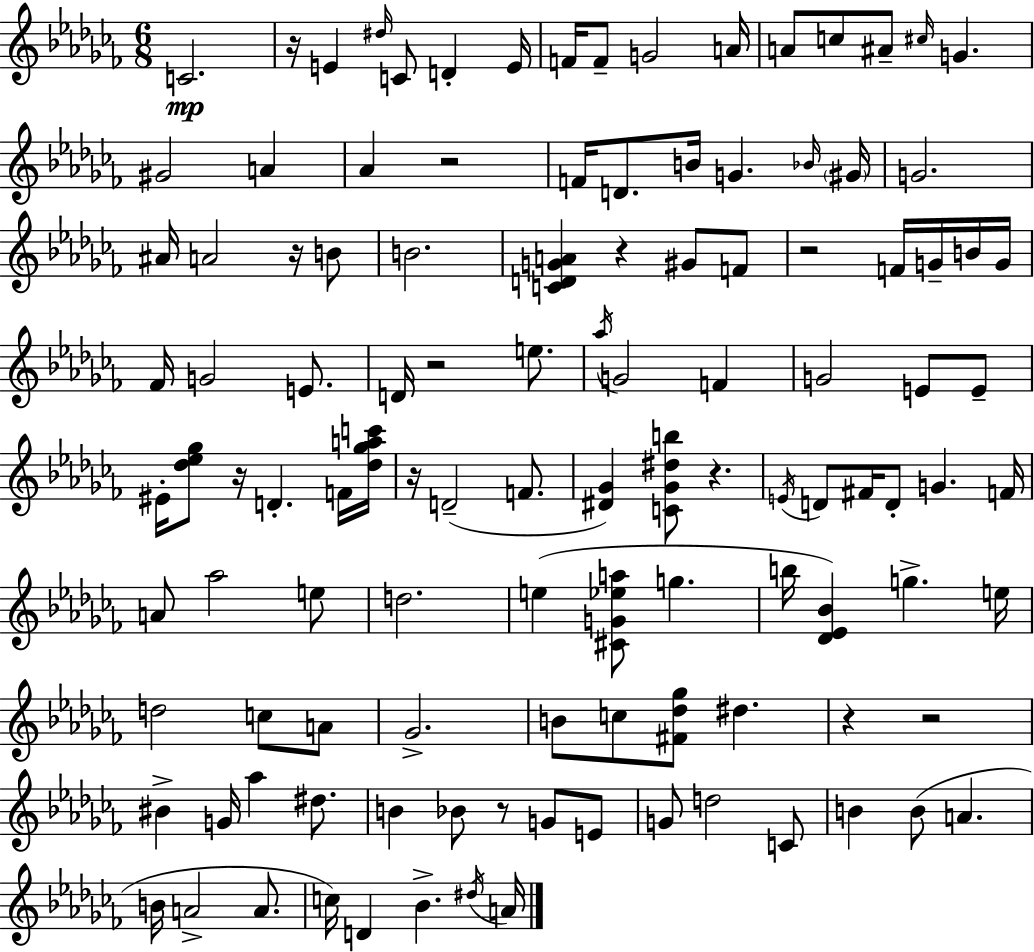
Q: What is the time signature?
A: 6/8